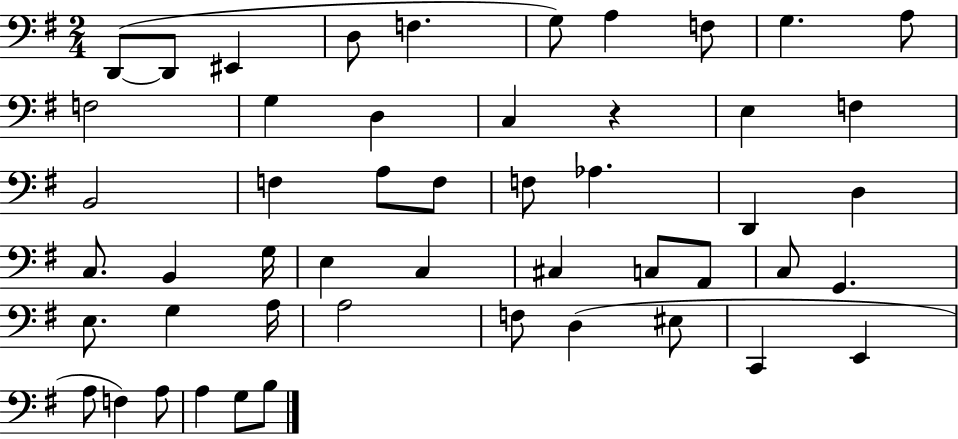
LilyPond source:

{
  \clef bass
  \numericTimeSignature
  \time 2/4
  \key g \major
  d,8~( d,8 eis,4 | d8 f4. | g8) a4 f8 | g4. a8 | \break f2 | g4 d4 | c4 r4 | e4 f4 | \break b,2 | f4 a8 f8 | f8 aes4. | d,4 d4 | \break c8. b,4 g16 | e4 c4 | cis4 c8 a,8 | c8 g,4. | \break e8. g4 a16 | a2 | f8 d4( eis8 | c,4 e,4 | \break a8 f4) a8 | a4 g8 b8 | \bar "|."
}